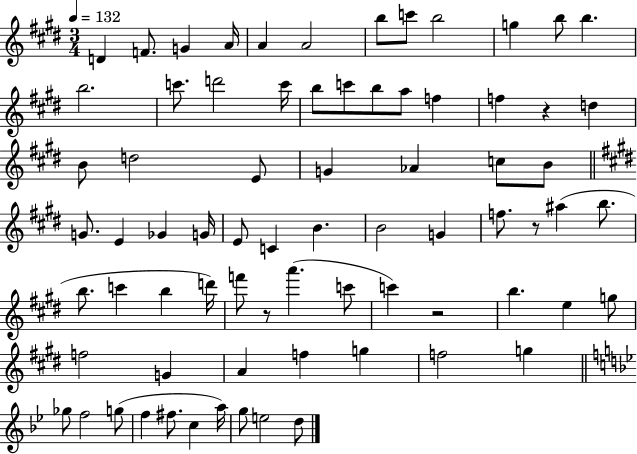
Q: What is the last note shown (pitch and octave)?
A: D5